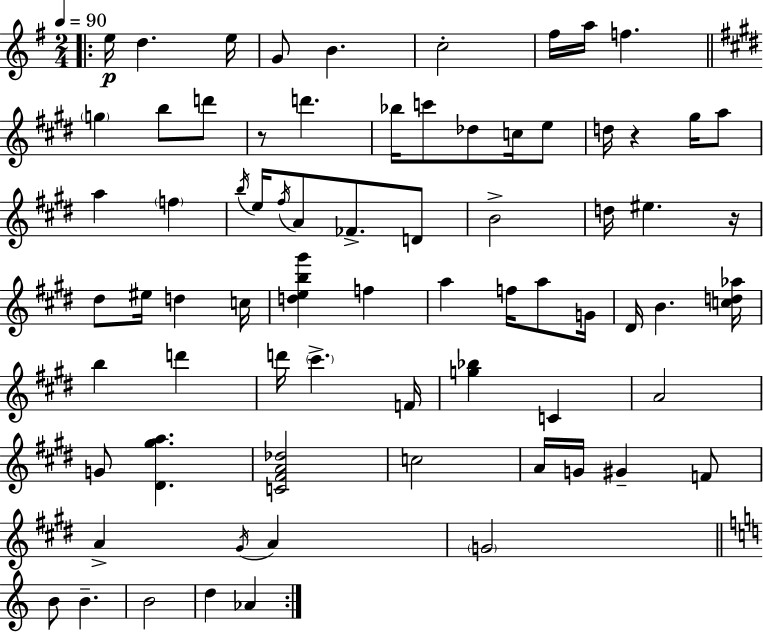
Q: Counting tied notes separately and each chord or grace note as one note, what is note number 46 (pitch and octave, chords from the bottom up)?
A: B5